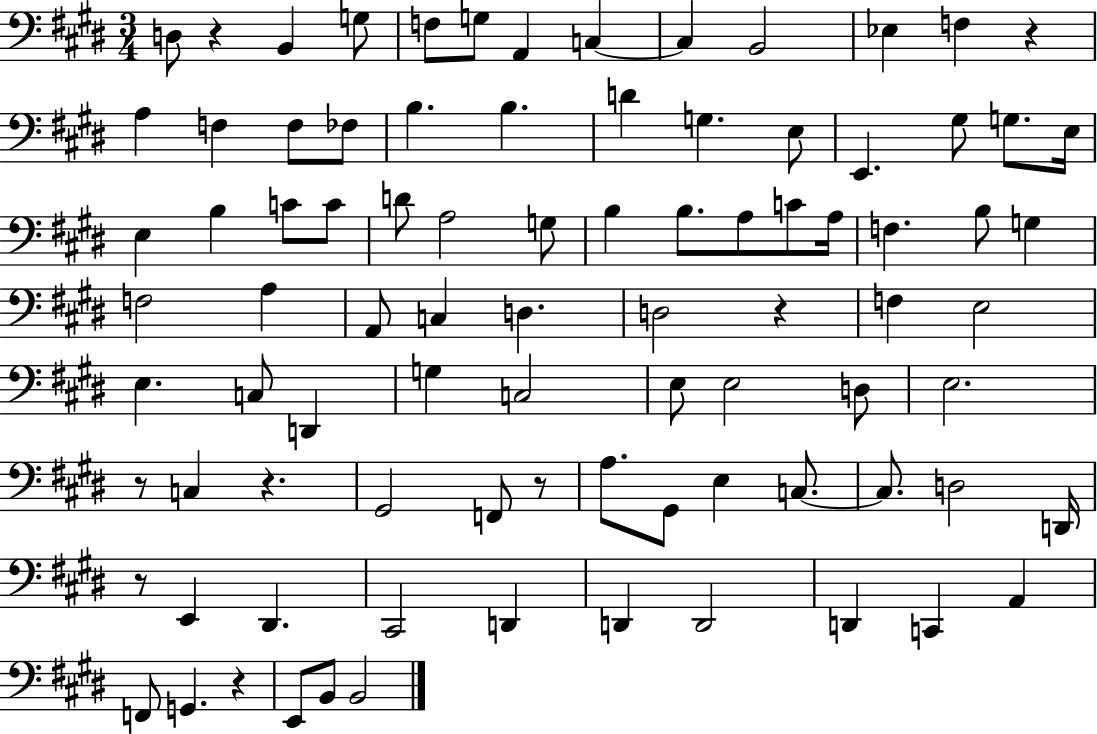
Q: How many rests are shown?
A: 8